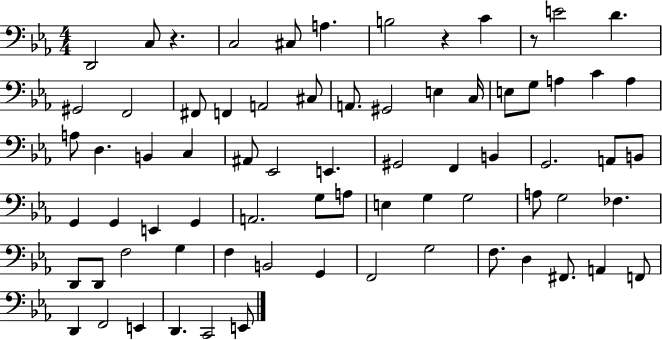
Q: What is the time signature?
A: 4/4